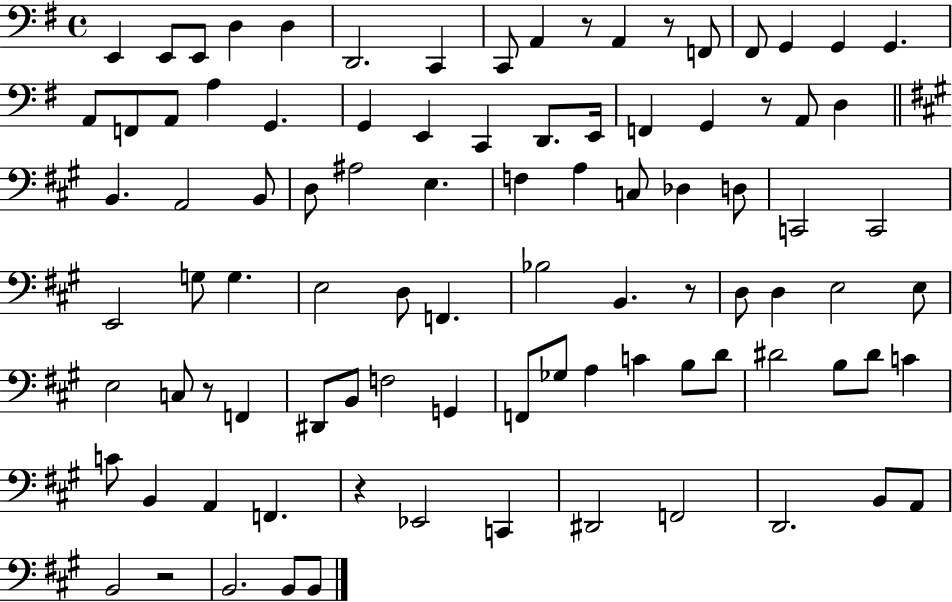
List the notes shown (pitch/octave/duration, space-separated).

E2/q E2/e E2/e D3/q D3/q D2/h. C2/q C2/e A2/q R/e A2/q R/e F2/e F#2/e G2/q G2/q G2/q. A2/e F2/e A2/e A3/q G2/q. G2/q E2/q C2/q D2/e. E2/s F2/q G2/q R/e A2/e D3/q B2/q. A2/h B2/e D3/e A#3/h E3/q. F3/q A3/q C3/e Db3/q D3/e C2/h C2/h E2/h G3/e G3/q. E3/h D3/e F2/q. Bb3/h B2/q. R/e D3/e D3/q E3/h E3/e E3/h C3/e R/e F2/q D#2/e B2/e F3/h G2/q F2/e Gb3/e A3/q C4/q B3/e D4/e D#4/h B3/e D#4/e C4/q C4/e B2/q A2/q F2/q. R/q Eb2/h C2/q D#2/h F2/h D2/h. B2/e A2/e B2/h R/h B2/h. B2/e B2/e